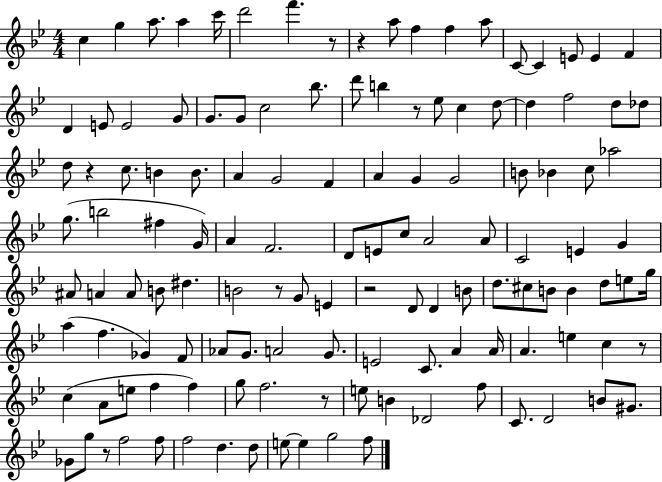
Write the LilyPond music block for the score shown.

{
  \clef treble
  \numericTimeSignature
  \time 4/4
  \key bes \major
  c''4 g''4 a''8. a''4 c'''16 | d'''2 f'''4. r8 | r4 a''8 f''4 f''4 a''8 | c'8~ c'4 e'8 e'4 f'4 | \break d'4 e'8 e'2 g'8 | g'8. g'8 c''2 bes''8. | d'''8 b''4 r8 ees''8 c''4 d''8~ | d''4 f''2 d''8 des''8 | \break d''8 r4 c''8. b'4 b'8. | a'4 g'2 f'4 | a'4 g'4 g'2 | b'8 bes'4 c''8 aes''2 | \break g''8.( b''2 fis''4 g'16) | a'4 f'2. | d'8 e'8 c''8 a'2 a'8 | c'2 e'4 g'4 | \break ais'8 a'4 a'8 b'8 dis''4. | b'2 r8 g'8 e'4 | r2 d'8 d'4 b'8 | d''8. cis''8 b'8 b'4 d''8 e''8 g''16 | \break a''4( f''4. ges'4) f'8 | aes'8 g'8. a'2 g'8. | e'2 c'8. a'4 a'16 | a'4. e''4 c''4 r8 | \break c''4( a'8 e''8 f''4 f''4) | g''8 f''2. r8 | e''8 b'4 des'2 f''8 | c'8. d'2 b'8 gis'8. | \break ges'8 g''8 r8 f''2 f''8 | f''2 d''4. d''8 | e''8~ e''4 g''2 f''8 | \bar "|."
}